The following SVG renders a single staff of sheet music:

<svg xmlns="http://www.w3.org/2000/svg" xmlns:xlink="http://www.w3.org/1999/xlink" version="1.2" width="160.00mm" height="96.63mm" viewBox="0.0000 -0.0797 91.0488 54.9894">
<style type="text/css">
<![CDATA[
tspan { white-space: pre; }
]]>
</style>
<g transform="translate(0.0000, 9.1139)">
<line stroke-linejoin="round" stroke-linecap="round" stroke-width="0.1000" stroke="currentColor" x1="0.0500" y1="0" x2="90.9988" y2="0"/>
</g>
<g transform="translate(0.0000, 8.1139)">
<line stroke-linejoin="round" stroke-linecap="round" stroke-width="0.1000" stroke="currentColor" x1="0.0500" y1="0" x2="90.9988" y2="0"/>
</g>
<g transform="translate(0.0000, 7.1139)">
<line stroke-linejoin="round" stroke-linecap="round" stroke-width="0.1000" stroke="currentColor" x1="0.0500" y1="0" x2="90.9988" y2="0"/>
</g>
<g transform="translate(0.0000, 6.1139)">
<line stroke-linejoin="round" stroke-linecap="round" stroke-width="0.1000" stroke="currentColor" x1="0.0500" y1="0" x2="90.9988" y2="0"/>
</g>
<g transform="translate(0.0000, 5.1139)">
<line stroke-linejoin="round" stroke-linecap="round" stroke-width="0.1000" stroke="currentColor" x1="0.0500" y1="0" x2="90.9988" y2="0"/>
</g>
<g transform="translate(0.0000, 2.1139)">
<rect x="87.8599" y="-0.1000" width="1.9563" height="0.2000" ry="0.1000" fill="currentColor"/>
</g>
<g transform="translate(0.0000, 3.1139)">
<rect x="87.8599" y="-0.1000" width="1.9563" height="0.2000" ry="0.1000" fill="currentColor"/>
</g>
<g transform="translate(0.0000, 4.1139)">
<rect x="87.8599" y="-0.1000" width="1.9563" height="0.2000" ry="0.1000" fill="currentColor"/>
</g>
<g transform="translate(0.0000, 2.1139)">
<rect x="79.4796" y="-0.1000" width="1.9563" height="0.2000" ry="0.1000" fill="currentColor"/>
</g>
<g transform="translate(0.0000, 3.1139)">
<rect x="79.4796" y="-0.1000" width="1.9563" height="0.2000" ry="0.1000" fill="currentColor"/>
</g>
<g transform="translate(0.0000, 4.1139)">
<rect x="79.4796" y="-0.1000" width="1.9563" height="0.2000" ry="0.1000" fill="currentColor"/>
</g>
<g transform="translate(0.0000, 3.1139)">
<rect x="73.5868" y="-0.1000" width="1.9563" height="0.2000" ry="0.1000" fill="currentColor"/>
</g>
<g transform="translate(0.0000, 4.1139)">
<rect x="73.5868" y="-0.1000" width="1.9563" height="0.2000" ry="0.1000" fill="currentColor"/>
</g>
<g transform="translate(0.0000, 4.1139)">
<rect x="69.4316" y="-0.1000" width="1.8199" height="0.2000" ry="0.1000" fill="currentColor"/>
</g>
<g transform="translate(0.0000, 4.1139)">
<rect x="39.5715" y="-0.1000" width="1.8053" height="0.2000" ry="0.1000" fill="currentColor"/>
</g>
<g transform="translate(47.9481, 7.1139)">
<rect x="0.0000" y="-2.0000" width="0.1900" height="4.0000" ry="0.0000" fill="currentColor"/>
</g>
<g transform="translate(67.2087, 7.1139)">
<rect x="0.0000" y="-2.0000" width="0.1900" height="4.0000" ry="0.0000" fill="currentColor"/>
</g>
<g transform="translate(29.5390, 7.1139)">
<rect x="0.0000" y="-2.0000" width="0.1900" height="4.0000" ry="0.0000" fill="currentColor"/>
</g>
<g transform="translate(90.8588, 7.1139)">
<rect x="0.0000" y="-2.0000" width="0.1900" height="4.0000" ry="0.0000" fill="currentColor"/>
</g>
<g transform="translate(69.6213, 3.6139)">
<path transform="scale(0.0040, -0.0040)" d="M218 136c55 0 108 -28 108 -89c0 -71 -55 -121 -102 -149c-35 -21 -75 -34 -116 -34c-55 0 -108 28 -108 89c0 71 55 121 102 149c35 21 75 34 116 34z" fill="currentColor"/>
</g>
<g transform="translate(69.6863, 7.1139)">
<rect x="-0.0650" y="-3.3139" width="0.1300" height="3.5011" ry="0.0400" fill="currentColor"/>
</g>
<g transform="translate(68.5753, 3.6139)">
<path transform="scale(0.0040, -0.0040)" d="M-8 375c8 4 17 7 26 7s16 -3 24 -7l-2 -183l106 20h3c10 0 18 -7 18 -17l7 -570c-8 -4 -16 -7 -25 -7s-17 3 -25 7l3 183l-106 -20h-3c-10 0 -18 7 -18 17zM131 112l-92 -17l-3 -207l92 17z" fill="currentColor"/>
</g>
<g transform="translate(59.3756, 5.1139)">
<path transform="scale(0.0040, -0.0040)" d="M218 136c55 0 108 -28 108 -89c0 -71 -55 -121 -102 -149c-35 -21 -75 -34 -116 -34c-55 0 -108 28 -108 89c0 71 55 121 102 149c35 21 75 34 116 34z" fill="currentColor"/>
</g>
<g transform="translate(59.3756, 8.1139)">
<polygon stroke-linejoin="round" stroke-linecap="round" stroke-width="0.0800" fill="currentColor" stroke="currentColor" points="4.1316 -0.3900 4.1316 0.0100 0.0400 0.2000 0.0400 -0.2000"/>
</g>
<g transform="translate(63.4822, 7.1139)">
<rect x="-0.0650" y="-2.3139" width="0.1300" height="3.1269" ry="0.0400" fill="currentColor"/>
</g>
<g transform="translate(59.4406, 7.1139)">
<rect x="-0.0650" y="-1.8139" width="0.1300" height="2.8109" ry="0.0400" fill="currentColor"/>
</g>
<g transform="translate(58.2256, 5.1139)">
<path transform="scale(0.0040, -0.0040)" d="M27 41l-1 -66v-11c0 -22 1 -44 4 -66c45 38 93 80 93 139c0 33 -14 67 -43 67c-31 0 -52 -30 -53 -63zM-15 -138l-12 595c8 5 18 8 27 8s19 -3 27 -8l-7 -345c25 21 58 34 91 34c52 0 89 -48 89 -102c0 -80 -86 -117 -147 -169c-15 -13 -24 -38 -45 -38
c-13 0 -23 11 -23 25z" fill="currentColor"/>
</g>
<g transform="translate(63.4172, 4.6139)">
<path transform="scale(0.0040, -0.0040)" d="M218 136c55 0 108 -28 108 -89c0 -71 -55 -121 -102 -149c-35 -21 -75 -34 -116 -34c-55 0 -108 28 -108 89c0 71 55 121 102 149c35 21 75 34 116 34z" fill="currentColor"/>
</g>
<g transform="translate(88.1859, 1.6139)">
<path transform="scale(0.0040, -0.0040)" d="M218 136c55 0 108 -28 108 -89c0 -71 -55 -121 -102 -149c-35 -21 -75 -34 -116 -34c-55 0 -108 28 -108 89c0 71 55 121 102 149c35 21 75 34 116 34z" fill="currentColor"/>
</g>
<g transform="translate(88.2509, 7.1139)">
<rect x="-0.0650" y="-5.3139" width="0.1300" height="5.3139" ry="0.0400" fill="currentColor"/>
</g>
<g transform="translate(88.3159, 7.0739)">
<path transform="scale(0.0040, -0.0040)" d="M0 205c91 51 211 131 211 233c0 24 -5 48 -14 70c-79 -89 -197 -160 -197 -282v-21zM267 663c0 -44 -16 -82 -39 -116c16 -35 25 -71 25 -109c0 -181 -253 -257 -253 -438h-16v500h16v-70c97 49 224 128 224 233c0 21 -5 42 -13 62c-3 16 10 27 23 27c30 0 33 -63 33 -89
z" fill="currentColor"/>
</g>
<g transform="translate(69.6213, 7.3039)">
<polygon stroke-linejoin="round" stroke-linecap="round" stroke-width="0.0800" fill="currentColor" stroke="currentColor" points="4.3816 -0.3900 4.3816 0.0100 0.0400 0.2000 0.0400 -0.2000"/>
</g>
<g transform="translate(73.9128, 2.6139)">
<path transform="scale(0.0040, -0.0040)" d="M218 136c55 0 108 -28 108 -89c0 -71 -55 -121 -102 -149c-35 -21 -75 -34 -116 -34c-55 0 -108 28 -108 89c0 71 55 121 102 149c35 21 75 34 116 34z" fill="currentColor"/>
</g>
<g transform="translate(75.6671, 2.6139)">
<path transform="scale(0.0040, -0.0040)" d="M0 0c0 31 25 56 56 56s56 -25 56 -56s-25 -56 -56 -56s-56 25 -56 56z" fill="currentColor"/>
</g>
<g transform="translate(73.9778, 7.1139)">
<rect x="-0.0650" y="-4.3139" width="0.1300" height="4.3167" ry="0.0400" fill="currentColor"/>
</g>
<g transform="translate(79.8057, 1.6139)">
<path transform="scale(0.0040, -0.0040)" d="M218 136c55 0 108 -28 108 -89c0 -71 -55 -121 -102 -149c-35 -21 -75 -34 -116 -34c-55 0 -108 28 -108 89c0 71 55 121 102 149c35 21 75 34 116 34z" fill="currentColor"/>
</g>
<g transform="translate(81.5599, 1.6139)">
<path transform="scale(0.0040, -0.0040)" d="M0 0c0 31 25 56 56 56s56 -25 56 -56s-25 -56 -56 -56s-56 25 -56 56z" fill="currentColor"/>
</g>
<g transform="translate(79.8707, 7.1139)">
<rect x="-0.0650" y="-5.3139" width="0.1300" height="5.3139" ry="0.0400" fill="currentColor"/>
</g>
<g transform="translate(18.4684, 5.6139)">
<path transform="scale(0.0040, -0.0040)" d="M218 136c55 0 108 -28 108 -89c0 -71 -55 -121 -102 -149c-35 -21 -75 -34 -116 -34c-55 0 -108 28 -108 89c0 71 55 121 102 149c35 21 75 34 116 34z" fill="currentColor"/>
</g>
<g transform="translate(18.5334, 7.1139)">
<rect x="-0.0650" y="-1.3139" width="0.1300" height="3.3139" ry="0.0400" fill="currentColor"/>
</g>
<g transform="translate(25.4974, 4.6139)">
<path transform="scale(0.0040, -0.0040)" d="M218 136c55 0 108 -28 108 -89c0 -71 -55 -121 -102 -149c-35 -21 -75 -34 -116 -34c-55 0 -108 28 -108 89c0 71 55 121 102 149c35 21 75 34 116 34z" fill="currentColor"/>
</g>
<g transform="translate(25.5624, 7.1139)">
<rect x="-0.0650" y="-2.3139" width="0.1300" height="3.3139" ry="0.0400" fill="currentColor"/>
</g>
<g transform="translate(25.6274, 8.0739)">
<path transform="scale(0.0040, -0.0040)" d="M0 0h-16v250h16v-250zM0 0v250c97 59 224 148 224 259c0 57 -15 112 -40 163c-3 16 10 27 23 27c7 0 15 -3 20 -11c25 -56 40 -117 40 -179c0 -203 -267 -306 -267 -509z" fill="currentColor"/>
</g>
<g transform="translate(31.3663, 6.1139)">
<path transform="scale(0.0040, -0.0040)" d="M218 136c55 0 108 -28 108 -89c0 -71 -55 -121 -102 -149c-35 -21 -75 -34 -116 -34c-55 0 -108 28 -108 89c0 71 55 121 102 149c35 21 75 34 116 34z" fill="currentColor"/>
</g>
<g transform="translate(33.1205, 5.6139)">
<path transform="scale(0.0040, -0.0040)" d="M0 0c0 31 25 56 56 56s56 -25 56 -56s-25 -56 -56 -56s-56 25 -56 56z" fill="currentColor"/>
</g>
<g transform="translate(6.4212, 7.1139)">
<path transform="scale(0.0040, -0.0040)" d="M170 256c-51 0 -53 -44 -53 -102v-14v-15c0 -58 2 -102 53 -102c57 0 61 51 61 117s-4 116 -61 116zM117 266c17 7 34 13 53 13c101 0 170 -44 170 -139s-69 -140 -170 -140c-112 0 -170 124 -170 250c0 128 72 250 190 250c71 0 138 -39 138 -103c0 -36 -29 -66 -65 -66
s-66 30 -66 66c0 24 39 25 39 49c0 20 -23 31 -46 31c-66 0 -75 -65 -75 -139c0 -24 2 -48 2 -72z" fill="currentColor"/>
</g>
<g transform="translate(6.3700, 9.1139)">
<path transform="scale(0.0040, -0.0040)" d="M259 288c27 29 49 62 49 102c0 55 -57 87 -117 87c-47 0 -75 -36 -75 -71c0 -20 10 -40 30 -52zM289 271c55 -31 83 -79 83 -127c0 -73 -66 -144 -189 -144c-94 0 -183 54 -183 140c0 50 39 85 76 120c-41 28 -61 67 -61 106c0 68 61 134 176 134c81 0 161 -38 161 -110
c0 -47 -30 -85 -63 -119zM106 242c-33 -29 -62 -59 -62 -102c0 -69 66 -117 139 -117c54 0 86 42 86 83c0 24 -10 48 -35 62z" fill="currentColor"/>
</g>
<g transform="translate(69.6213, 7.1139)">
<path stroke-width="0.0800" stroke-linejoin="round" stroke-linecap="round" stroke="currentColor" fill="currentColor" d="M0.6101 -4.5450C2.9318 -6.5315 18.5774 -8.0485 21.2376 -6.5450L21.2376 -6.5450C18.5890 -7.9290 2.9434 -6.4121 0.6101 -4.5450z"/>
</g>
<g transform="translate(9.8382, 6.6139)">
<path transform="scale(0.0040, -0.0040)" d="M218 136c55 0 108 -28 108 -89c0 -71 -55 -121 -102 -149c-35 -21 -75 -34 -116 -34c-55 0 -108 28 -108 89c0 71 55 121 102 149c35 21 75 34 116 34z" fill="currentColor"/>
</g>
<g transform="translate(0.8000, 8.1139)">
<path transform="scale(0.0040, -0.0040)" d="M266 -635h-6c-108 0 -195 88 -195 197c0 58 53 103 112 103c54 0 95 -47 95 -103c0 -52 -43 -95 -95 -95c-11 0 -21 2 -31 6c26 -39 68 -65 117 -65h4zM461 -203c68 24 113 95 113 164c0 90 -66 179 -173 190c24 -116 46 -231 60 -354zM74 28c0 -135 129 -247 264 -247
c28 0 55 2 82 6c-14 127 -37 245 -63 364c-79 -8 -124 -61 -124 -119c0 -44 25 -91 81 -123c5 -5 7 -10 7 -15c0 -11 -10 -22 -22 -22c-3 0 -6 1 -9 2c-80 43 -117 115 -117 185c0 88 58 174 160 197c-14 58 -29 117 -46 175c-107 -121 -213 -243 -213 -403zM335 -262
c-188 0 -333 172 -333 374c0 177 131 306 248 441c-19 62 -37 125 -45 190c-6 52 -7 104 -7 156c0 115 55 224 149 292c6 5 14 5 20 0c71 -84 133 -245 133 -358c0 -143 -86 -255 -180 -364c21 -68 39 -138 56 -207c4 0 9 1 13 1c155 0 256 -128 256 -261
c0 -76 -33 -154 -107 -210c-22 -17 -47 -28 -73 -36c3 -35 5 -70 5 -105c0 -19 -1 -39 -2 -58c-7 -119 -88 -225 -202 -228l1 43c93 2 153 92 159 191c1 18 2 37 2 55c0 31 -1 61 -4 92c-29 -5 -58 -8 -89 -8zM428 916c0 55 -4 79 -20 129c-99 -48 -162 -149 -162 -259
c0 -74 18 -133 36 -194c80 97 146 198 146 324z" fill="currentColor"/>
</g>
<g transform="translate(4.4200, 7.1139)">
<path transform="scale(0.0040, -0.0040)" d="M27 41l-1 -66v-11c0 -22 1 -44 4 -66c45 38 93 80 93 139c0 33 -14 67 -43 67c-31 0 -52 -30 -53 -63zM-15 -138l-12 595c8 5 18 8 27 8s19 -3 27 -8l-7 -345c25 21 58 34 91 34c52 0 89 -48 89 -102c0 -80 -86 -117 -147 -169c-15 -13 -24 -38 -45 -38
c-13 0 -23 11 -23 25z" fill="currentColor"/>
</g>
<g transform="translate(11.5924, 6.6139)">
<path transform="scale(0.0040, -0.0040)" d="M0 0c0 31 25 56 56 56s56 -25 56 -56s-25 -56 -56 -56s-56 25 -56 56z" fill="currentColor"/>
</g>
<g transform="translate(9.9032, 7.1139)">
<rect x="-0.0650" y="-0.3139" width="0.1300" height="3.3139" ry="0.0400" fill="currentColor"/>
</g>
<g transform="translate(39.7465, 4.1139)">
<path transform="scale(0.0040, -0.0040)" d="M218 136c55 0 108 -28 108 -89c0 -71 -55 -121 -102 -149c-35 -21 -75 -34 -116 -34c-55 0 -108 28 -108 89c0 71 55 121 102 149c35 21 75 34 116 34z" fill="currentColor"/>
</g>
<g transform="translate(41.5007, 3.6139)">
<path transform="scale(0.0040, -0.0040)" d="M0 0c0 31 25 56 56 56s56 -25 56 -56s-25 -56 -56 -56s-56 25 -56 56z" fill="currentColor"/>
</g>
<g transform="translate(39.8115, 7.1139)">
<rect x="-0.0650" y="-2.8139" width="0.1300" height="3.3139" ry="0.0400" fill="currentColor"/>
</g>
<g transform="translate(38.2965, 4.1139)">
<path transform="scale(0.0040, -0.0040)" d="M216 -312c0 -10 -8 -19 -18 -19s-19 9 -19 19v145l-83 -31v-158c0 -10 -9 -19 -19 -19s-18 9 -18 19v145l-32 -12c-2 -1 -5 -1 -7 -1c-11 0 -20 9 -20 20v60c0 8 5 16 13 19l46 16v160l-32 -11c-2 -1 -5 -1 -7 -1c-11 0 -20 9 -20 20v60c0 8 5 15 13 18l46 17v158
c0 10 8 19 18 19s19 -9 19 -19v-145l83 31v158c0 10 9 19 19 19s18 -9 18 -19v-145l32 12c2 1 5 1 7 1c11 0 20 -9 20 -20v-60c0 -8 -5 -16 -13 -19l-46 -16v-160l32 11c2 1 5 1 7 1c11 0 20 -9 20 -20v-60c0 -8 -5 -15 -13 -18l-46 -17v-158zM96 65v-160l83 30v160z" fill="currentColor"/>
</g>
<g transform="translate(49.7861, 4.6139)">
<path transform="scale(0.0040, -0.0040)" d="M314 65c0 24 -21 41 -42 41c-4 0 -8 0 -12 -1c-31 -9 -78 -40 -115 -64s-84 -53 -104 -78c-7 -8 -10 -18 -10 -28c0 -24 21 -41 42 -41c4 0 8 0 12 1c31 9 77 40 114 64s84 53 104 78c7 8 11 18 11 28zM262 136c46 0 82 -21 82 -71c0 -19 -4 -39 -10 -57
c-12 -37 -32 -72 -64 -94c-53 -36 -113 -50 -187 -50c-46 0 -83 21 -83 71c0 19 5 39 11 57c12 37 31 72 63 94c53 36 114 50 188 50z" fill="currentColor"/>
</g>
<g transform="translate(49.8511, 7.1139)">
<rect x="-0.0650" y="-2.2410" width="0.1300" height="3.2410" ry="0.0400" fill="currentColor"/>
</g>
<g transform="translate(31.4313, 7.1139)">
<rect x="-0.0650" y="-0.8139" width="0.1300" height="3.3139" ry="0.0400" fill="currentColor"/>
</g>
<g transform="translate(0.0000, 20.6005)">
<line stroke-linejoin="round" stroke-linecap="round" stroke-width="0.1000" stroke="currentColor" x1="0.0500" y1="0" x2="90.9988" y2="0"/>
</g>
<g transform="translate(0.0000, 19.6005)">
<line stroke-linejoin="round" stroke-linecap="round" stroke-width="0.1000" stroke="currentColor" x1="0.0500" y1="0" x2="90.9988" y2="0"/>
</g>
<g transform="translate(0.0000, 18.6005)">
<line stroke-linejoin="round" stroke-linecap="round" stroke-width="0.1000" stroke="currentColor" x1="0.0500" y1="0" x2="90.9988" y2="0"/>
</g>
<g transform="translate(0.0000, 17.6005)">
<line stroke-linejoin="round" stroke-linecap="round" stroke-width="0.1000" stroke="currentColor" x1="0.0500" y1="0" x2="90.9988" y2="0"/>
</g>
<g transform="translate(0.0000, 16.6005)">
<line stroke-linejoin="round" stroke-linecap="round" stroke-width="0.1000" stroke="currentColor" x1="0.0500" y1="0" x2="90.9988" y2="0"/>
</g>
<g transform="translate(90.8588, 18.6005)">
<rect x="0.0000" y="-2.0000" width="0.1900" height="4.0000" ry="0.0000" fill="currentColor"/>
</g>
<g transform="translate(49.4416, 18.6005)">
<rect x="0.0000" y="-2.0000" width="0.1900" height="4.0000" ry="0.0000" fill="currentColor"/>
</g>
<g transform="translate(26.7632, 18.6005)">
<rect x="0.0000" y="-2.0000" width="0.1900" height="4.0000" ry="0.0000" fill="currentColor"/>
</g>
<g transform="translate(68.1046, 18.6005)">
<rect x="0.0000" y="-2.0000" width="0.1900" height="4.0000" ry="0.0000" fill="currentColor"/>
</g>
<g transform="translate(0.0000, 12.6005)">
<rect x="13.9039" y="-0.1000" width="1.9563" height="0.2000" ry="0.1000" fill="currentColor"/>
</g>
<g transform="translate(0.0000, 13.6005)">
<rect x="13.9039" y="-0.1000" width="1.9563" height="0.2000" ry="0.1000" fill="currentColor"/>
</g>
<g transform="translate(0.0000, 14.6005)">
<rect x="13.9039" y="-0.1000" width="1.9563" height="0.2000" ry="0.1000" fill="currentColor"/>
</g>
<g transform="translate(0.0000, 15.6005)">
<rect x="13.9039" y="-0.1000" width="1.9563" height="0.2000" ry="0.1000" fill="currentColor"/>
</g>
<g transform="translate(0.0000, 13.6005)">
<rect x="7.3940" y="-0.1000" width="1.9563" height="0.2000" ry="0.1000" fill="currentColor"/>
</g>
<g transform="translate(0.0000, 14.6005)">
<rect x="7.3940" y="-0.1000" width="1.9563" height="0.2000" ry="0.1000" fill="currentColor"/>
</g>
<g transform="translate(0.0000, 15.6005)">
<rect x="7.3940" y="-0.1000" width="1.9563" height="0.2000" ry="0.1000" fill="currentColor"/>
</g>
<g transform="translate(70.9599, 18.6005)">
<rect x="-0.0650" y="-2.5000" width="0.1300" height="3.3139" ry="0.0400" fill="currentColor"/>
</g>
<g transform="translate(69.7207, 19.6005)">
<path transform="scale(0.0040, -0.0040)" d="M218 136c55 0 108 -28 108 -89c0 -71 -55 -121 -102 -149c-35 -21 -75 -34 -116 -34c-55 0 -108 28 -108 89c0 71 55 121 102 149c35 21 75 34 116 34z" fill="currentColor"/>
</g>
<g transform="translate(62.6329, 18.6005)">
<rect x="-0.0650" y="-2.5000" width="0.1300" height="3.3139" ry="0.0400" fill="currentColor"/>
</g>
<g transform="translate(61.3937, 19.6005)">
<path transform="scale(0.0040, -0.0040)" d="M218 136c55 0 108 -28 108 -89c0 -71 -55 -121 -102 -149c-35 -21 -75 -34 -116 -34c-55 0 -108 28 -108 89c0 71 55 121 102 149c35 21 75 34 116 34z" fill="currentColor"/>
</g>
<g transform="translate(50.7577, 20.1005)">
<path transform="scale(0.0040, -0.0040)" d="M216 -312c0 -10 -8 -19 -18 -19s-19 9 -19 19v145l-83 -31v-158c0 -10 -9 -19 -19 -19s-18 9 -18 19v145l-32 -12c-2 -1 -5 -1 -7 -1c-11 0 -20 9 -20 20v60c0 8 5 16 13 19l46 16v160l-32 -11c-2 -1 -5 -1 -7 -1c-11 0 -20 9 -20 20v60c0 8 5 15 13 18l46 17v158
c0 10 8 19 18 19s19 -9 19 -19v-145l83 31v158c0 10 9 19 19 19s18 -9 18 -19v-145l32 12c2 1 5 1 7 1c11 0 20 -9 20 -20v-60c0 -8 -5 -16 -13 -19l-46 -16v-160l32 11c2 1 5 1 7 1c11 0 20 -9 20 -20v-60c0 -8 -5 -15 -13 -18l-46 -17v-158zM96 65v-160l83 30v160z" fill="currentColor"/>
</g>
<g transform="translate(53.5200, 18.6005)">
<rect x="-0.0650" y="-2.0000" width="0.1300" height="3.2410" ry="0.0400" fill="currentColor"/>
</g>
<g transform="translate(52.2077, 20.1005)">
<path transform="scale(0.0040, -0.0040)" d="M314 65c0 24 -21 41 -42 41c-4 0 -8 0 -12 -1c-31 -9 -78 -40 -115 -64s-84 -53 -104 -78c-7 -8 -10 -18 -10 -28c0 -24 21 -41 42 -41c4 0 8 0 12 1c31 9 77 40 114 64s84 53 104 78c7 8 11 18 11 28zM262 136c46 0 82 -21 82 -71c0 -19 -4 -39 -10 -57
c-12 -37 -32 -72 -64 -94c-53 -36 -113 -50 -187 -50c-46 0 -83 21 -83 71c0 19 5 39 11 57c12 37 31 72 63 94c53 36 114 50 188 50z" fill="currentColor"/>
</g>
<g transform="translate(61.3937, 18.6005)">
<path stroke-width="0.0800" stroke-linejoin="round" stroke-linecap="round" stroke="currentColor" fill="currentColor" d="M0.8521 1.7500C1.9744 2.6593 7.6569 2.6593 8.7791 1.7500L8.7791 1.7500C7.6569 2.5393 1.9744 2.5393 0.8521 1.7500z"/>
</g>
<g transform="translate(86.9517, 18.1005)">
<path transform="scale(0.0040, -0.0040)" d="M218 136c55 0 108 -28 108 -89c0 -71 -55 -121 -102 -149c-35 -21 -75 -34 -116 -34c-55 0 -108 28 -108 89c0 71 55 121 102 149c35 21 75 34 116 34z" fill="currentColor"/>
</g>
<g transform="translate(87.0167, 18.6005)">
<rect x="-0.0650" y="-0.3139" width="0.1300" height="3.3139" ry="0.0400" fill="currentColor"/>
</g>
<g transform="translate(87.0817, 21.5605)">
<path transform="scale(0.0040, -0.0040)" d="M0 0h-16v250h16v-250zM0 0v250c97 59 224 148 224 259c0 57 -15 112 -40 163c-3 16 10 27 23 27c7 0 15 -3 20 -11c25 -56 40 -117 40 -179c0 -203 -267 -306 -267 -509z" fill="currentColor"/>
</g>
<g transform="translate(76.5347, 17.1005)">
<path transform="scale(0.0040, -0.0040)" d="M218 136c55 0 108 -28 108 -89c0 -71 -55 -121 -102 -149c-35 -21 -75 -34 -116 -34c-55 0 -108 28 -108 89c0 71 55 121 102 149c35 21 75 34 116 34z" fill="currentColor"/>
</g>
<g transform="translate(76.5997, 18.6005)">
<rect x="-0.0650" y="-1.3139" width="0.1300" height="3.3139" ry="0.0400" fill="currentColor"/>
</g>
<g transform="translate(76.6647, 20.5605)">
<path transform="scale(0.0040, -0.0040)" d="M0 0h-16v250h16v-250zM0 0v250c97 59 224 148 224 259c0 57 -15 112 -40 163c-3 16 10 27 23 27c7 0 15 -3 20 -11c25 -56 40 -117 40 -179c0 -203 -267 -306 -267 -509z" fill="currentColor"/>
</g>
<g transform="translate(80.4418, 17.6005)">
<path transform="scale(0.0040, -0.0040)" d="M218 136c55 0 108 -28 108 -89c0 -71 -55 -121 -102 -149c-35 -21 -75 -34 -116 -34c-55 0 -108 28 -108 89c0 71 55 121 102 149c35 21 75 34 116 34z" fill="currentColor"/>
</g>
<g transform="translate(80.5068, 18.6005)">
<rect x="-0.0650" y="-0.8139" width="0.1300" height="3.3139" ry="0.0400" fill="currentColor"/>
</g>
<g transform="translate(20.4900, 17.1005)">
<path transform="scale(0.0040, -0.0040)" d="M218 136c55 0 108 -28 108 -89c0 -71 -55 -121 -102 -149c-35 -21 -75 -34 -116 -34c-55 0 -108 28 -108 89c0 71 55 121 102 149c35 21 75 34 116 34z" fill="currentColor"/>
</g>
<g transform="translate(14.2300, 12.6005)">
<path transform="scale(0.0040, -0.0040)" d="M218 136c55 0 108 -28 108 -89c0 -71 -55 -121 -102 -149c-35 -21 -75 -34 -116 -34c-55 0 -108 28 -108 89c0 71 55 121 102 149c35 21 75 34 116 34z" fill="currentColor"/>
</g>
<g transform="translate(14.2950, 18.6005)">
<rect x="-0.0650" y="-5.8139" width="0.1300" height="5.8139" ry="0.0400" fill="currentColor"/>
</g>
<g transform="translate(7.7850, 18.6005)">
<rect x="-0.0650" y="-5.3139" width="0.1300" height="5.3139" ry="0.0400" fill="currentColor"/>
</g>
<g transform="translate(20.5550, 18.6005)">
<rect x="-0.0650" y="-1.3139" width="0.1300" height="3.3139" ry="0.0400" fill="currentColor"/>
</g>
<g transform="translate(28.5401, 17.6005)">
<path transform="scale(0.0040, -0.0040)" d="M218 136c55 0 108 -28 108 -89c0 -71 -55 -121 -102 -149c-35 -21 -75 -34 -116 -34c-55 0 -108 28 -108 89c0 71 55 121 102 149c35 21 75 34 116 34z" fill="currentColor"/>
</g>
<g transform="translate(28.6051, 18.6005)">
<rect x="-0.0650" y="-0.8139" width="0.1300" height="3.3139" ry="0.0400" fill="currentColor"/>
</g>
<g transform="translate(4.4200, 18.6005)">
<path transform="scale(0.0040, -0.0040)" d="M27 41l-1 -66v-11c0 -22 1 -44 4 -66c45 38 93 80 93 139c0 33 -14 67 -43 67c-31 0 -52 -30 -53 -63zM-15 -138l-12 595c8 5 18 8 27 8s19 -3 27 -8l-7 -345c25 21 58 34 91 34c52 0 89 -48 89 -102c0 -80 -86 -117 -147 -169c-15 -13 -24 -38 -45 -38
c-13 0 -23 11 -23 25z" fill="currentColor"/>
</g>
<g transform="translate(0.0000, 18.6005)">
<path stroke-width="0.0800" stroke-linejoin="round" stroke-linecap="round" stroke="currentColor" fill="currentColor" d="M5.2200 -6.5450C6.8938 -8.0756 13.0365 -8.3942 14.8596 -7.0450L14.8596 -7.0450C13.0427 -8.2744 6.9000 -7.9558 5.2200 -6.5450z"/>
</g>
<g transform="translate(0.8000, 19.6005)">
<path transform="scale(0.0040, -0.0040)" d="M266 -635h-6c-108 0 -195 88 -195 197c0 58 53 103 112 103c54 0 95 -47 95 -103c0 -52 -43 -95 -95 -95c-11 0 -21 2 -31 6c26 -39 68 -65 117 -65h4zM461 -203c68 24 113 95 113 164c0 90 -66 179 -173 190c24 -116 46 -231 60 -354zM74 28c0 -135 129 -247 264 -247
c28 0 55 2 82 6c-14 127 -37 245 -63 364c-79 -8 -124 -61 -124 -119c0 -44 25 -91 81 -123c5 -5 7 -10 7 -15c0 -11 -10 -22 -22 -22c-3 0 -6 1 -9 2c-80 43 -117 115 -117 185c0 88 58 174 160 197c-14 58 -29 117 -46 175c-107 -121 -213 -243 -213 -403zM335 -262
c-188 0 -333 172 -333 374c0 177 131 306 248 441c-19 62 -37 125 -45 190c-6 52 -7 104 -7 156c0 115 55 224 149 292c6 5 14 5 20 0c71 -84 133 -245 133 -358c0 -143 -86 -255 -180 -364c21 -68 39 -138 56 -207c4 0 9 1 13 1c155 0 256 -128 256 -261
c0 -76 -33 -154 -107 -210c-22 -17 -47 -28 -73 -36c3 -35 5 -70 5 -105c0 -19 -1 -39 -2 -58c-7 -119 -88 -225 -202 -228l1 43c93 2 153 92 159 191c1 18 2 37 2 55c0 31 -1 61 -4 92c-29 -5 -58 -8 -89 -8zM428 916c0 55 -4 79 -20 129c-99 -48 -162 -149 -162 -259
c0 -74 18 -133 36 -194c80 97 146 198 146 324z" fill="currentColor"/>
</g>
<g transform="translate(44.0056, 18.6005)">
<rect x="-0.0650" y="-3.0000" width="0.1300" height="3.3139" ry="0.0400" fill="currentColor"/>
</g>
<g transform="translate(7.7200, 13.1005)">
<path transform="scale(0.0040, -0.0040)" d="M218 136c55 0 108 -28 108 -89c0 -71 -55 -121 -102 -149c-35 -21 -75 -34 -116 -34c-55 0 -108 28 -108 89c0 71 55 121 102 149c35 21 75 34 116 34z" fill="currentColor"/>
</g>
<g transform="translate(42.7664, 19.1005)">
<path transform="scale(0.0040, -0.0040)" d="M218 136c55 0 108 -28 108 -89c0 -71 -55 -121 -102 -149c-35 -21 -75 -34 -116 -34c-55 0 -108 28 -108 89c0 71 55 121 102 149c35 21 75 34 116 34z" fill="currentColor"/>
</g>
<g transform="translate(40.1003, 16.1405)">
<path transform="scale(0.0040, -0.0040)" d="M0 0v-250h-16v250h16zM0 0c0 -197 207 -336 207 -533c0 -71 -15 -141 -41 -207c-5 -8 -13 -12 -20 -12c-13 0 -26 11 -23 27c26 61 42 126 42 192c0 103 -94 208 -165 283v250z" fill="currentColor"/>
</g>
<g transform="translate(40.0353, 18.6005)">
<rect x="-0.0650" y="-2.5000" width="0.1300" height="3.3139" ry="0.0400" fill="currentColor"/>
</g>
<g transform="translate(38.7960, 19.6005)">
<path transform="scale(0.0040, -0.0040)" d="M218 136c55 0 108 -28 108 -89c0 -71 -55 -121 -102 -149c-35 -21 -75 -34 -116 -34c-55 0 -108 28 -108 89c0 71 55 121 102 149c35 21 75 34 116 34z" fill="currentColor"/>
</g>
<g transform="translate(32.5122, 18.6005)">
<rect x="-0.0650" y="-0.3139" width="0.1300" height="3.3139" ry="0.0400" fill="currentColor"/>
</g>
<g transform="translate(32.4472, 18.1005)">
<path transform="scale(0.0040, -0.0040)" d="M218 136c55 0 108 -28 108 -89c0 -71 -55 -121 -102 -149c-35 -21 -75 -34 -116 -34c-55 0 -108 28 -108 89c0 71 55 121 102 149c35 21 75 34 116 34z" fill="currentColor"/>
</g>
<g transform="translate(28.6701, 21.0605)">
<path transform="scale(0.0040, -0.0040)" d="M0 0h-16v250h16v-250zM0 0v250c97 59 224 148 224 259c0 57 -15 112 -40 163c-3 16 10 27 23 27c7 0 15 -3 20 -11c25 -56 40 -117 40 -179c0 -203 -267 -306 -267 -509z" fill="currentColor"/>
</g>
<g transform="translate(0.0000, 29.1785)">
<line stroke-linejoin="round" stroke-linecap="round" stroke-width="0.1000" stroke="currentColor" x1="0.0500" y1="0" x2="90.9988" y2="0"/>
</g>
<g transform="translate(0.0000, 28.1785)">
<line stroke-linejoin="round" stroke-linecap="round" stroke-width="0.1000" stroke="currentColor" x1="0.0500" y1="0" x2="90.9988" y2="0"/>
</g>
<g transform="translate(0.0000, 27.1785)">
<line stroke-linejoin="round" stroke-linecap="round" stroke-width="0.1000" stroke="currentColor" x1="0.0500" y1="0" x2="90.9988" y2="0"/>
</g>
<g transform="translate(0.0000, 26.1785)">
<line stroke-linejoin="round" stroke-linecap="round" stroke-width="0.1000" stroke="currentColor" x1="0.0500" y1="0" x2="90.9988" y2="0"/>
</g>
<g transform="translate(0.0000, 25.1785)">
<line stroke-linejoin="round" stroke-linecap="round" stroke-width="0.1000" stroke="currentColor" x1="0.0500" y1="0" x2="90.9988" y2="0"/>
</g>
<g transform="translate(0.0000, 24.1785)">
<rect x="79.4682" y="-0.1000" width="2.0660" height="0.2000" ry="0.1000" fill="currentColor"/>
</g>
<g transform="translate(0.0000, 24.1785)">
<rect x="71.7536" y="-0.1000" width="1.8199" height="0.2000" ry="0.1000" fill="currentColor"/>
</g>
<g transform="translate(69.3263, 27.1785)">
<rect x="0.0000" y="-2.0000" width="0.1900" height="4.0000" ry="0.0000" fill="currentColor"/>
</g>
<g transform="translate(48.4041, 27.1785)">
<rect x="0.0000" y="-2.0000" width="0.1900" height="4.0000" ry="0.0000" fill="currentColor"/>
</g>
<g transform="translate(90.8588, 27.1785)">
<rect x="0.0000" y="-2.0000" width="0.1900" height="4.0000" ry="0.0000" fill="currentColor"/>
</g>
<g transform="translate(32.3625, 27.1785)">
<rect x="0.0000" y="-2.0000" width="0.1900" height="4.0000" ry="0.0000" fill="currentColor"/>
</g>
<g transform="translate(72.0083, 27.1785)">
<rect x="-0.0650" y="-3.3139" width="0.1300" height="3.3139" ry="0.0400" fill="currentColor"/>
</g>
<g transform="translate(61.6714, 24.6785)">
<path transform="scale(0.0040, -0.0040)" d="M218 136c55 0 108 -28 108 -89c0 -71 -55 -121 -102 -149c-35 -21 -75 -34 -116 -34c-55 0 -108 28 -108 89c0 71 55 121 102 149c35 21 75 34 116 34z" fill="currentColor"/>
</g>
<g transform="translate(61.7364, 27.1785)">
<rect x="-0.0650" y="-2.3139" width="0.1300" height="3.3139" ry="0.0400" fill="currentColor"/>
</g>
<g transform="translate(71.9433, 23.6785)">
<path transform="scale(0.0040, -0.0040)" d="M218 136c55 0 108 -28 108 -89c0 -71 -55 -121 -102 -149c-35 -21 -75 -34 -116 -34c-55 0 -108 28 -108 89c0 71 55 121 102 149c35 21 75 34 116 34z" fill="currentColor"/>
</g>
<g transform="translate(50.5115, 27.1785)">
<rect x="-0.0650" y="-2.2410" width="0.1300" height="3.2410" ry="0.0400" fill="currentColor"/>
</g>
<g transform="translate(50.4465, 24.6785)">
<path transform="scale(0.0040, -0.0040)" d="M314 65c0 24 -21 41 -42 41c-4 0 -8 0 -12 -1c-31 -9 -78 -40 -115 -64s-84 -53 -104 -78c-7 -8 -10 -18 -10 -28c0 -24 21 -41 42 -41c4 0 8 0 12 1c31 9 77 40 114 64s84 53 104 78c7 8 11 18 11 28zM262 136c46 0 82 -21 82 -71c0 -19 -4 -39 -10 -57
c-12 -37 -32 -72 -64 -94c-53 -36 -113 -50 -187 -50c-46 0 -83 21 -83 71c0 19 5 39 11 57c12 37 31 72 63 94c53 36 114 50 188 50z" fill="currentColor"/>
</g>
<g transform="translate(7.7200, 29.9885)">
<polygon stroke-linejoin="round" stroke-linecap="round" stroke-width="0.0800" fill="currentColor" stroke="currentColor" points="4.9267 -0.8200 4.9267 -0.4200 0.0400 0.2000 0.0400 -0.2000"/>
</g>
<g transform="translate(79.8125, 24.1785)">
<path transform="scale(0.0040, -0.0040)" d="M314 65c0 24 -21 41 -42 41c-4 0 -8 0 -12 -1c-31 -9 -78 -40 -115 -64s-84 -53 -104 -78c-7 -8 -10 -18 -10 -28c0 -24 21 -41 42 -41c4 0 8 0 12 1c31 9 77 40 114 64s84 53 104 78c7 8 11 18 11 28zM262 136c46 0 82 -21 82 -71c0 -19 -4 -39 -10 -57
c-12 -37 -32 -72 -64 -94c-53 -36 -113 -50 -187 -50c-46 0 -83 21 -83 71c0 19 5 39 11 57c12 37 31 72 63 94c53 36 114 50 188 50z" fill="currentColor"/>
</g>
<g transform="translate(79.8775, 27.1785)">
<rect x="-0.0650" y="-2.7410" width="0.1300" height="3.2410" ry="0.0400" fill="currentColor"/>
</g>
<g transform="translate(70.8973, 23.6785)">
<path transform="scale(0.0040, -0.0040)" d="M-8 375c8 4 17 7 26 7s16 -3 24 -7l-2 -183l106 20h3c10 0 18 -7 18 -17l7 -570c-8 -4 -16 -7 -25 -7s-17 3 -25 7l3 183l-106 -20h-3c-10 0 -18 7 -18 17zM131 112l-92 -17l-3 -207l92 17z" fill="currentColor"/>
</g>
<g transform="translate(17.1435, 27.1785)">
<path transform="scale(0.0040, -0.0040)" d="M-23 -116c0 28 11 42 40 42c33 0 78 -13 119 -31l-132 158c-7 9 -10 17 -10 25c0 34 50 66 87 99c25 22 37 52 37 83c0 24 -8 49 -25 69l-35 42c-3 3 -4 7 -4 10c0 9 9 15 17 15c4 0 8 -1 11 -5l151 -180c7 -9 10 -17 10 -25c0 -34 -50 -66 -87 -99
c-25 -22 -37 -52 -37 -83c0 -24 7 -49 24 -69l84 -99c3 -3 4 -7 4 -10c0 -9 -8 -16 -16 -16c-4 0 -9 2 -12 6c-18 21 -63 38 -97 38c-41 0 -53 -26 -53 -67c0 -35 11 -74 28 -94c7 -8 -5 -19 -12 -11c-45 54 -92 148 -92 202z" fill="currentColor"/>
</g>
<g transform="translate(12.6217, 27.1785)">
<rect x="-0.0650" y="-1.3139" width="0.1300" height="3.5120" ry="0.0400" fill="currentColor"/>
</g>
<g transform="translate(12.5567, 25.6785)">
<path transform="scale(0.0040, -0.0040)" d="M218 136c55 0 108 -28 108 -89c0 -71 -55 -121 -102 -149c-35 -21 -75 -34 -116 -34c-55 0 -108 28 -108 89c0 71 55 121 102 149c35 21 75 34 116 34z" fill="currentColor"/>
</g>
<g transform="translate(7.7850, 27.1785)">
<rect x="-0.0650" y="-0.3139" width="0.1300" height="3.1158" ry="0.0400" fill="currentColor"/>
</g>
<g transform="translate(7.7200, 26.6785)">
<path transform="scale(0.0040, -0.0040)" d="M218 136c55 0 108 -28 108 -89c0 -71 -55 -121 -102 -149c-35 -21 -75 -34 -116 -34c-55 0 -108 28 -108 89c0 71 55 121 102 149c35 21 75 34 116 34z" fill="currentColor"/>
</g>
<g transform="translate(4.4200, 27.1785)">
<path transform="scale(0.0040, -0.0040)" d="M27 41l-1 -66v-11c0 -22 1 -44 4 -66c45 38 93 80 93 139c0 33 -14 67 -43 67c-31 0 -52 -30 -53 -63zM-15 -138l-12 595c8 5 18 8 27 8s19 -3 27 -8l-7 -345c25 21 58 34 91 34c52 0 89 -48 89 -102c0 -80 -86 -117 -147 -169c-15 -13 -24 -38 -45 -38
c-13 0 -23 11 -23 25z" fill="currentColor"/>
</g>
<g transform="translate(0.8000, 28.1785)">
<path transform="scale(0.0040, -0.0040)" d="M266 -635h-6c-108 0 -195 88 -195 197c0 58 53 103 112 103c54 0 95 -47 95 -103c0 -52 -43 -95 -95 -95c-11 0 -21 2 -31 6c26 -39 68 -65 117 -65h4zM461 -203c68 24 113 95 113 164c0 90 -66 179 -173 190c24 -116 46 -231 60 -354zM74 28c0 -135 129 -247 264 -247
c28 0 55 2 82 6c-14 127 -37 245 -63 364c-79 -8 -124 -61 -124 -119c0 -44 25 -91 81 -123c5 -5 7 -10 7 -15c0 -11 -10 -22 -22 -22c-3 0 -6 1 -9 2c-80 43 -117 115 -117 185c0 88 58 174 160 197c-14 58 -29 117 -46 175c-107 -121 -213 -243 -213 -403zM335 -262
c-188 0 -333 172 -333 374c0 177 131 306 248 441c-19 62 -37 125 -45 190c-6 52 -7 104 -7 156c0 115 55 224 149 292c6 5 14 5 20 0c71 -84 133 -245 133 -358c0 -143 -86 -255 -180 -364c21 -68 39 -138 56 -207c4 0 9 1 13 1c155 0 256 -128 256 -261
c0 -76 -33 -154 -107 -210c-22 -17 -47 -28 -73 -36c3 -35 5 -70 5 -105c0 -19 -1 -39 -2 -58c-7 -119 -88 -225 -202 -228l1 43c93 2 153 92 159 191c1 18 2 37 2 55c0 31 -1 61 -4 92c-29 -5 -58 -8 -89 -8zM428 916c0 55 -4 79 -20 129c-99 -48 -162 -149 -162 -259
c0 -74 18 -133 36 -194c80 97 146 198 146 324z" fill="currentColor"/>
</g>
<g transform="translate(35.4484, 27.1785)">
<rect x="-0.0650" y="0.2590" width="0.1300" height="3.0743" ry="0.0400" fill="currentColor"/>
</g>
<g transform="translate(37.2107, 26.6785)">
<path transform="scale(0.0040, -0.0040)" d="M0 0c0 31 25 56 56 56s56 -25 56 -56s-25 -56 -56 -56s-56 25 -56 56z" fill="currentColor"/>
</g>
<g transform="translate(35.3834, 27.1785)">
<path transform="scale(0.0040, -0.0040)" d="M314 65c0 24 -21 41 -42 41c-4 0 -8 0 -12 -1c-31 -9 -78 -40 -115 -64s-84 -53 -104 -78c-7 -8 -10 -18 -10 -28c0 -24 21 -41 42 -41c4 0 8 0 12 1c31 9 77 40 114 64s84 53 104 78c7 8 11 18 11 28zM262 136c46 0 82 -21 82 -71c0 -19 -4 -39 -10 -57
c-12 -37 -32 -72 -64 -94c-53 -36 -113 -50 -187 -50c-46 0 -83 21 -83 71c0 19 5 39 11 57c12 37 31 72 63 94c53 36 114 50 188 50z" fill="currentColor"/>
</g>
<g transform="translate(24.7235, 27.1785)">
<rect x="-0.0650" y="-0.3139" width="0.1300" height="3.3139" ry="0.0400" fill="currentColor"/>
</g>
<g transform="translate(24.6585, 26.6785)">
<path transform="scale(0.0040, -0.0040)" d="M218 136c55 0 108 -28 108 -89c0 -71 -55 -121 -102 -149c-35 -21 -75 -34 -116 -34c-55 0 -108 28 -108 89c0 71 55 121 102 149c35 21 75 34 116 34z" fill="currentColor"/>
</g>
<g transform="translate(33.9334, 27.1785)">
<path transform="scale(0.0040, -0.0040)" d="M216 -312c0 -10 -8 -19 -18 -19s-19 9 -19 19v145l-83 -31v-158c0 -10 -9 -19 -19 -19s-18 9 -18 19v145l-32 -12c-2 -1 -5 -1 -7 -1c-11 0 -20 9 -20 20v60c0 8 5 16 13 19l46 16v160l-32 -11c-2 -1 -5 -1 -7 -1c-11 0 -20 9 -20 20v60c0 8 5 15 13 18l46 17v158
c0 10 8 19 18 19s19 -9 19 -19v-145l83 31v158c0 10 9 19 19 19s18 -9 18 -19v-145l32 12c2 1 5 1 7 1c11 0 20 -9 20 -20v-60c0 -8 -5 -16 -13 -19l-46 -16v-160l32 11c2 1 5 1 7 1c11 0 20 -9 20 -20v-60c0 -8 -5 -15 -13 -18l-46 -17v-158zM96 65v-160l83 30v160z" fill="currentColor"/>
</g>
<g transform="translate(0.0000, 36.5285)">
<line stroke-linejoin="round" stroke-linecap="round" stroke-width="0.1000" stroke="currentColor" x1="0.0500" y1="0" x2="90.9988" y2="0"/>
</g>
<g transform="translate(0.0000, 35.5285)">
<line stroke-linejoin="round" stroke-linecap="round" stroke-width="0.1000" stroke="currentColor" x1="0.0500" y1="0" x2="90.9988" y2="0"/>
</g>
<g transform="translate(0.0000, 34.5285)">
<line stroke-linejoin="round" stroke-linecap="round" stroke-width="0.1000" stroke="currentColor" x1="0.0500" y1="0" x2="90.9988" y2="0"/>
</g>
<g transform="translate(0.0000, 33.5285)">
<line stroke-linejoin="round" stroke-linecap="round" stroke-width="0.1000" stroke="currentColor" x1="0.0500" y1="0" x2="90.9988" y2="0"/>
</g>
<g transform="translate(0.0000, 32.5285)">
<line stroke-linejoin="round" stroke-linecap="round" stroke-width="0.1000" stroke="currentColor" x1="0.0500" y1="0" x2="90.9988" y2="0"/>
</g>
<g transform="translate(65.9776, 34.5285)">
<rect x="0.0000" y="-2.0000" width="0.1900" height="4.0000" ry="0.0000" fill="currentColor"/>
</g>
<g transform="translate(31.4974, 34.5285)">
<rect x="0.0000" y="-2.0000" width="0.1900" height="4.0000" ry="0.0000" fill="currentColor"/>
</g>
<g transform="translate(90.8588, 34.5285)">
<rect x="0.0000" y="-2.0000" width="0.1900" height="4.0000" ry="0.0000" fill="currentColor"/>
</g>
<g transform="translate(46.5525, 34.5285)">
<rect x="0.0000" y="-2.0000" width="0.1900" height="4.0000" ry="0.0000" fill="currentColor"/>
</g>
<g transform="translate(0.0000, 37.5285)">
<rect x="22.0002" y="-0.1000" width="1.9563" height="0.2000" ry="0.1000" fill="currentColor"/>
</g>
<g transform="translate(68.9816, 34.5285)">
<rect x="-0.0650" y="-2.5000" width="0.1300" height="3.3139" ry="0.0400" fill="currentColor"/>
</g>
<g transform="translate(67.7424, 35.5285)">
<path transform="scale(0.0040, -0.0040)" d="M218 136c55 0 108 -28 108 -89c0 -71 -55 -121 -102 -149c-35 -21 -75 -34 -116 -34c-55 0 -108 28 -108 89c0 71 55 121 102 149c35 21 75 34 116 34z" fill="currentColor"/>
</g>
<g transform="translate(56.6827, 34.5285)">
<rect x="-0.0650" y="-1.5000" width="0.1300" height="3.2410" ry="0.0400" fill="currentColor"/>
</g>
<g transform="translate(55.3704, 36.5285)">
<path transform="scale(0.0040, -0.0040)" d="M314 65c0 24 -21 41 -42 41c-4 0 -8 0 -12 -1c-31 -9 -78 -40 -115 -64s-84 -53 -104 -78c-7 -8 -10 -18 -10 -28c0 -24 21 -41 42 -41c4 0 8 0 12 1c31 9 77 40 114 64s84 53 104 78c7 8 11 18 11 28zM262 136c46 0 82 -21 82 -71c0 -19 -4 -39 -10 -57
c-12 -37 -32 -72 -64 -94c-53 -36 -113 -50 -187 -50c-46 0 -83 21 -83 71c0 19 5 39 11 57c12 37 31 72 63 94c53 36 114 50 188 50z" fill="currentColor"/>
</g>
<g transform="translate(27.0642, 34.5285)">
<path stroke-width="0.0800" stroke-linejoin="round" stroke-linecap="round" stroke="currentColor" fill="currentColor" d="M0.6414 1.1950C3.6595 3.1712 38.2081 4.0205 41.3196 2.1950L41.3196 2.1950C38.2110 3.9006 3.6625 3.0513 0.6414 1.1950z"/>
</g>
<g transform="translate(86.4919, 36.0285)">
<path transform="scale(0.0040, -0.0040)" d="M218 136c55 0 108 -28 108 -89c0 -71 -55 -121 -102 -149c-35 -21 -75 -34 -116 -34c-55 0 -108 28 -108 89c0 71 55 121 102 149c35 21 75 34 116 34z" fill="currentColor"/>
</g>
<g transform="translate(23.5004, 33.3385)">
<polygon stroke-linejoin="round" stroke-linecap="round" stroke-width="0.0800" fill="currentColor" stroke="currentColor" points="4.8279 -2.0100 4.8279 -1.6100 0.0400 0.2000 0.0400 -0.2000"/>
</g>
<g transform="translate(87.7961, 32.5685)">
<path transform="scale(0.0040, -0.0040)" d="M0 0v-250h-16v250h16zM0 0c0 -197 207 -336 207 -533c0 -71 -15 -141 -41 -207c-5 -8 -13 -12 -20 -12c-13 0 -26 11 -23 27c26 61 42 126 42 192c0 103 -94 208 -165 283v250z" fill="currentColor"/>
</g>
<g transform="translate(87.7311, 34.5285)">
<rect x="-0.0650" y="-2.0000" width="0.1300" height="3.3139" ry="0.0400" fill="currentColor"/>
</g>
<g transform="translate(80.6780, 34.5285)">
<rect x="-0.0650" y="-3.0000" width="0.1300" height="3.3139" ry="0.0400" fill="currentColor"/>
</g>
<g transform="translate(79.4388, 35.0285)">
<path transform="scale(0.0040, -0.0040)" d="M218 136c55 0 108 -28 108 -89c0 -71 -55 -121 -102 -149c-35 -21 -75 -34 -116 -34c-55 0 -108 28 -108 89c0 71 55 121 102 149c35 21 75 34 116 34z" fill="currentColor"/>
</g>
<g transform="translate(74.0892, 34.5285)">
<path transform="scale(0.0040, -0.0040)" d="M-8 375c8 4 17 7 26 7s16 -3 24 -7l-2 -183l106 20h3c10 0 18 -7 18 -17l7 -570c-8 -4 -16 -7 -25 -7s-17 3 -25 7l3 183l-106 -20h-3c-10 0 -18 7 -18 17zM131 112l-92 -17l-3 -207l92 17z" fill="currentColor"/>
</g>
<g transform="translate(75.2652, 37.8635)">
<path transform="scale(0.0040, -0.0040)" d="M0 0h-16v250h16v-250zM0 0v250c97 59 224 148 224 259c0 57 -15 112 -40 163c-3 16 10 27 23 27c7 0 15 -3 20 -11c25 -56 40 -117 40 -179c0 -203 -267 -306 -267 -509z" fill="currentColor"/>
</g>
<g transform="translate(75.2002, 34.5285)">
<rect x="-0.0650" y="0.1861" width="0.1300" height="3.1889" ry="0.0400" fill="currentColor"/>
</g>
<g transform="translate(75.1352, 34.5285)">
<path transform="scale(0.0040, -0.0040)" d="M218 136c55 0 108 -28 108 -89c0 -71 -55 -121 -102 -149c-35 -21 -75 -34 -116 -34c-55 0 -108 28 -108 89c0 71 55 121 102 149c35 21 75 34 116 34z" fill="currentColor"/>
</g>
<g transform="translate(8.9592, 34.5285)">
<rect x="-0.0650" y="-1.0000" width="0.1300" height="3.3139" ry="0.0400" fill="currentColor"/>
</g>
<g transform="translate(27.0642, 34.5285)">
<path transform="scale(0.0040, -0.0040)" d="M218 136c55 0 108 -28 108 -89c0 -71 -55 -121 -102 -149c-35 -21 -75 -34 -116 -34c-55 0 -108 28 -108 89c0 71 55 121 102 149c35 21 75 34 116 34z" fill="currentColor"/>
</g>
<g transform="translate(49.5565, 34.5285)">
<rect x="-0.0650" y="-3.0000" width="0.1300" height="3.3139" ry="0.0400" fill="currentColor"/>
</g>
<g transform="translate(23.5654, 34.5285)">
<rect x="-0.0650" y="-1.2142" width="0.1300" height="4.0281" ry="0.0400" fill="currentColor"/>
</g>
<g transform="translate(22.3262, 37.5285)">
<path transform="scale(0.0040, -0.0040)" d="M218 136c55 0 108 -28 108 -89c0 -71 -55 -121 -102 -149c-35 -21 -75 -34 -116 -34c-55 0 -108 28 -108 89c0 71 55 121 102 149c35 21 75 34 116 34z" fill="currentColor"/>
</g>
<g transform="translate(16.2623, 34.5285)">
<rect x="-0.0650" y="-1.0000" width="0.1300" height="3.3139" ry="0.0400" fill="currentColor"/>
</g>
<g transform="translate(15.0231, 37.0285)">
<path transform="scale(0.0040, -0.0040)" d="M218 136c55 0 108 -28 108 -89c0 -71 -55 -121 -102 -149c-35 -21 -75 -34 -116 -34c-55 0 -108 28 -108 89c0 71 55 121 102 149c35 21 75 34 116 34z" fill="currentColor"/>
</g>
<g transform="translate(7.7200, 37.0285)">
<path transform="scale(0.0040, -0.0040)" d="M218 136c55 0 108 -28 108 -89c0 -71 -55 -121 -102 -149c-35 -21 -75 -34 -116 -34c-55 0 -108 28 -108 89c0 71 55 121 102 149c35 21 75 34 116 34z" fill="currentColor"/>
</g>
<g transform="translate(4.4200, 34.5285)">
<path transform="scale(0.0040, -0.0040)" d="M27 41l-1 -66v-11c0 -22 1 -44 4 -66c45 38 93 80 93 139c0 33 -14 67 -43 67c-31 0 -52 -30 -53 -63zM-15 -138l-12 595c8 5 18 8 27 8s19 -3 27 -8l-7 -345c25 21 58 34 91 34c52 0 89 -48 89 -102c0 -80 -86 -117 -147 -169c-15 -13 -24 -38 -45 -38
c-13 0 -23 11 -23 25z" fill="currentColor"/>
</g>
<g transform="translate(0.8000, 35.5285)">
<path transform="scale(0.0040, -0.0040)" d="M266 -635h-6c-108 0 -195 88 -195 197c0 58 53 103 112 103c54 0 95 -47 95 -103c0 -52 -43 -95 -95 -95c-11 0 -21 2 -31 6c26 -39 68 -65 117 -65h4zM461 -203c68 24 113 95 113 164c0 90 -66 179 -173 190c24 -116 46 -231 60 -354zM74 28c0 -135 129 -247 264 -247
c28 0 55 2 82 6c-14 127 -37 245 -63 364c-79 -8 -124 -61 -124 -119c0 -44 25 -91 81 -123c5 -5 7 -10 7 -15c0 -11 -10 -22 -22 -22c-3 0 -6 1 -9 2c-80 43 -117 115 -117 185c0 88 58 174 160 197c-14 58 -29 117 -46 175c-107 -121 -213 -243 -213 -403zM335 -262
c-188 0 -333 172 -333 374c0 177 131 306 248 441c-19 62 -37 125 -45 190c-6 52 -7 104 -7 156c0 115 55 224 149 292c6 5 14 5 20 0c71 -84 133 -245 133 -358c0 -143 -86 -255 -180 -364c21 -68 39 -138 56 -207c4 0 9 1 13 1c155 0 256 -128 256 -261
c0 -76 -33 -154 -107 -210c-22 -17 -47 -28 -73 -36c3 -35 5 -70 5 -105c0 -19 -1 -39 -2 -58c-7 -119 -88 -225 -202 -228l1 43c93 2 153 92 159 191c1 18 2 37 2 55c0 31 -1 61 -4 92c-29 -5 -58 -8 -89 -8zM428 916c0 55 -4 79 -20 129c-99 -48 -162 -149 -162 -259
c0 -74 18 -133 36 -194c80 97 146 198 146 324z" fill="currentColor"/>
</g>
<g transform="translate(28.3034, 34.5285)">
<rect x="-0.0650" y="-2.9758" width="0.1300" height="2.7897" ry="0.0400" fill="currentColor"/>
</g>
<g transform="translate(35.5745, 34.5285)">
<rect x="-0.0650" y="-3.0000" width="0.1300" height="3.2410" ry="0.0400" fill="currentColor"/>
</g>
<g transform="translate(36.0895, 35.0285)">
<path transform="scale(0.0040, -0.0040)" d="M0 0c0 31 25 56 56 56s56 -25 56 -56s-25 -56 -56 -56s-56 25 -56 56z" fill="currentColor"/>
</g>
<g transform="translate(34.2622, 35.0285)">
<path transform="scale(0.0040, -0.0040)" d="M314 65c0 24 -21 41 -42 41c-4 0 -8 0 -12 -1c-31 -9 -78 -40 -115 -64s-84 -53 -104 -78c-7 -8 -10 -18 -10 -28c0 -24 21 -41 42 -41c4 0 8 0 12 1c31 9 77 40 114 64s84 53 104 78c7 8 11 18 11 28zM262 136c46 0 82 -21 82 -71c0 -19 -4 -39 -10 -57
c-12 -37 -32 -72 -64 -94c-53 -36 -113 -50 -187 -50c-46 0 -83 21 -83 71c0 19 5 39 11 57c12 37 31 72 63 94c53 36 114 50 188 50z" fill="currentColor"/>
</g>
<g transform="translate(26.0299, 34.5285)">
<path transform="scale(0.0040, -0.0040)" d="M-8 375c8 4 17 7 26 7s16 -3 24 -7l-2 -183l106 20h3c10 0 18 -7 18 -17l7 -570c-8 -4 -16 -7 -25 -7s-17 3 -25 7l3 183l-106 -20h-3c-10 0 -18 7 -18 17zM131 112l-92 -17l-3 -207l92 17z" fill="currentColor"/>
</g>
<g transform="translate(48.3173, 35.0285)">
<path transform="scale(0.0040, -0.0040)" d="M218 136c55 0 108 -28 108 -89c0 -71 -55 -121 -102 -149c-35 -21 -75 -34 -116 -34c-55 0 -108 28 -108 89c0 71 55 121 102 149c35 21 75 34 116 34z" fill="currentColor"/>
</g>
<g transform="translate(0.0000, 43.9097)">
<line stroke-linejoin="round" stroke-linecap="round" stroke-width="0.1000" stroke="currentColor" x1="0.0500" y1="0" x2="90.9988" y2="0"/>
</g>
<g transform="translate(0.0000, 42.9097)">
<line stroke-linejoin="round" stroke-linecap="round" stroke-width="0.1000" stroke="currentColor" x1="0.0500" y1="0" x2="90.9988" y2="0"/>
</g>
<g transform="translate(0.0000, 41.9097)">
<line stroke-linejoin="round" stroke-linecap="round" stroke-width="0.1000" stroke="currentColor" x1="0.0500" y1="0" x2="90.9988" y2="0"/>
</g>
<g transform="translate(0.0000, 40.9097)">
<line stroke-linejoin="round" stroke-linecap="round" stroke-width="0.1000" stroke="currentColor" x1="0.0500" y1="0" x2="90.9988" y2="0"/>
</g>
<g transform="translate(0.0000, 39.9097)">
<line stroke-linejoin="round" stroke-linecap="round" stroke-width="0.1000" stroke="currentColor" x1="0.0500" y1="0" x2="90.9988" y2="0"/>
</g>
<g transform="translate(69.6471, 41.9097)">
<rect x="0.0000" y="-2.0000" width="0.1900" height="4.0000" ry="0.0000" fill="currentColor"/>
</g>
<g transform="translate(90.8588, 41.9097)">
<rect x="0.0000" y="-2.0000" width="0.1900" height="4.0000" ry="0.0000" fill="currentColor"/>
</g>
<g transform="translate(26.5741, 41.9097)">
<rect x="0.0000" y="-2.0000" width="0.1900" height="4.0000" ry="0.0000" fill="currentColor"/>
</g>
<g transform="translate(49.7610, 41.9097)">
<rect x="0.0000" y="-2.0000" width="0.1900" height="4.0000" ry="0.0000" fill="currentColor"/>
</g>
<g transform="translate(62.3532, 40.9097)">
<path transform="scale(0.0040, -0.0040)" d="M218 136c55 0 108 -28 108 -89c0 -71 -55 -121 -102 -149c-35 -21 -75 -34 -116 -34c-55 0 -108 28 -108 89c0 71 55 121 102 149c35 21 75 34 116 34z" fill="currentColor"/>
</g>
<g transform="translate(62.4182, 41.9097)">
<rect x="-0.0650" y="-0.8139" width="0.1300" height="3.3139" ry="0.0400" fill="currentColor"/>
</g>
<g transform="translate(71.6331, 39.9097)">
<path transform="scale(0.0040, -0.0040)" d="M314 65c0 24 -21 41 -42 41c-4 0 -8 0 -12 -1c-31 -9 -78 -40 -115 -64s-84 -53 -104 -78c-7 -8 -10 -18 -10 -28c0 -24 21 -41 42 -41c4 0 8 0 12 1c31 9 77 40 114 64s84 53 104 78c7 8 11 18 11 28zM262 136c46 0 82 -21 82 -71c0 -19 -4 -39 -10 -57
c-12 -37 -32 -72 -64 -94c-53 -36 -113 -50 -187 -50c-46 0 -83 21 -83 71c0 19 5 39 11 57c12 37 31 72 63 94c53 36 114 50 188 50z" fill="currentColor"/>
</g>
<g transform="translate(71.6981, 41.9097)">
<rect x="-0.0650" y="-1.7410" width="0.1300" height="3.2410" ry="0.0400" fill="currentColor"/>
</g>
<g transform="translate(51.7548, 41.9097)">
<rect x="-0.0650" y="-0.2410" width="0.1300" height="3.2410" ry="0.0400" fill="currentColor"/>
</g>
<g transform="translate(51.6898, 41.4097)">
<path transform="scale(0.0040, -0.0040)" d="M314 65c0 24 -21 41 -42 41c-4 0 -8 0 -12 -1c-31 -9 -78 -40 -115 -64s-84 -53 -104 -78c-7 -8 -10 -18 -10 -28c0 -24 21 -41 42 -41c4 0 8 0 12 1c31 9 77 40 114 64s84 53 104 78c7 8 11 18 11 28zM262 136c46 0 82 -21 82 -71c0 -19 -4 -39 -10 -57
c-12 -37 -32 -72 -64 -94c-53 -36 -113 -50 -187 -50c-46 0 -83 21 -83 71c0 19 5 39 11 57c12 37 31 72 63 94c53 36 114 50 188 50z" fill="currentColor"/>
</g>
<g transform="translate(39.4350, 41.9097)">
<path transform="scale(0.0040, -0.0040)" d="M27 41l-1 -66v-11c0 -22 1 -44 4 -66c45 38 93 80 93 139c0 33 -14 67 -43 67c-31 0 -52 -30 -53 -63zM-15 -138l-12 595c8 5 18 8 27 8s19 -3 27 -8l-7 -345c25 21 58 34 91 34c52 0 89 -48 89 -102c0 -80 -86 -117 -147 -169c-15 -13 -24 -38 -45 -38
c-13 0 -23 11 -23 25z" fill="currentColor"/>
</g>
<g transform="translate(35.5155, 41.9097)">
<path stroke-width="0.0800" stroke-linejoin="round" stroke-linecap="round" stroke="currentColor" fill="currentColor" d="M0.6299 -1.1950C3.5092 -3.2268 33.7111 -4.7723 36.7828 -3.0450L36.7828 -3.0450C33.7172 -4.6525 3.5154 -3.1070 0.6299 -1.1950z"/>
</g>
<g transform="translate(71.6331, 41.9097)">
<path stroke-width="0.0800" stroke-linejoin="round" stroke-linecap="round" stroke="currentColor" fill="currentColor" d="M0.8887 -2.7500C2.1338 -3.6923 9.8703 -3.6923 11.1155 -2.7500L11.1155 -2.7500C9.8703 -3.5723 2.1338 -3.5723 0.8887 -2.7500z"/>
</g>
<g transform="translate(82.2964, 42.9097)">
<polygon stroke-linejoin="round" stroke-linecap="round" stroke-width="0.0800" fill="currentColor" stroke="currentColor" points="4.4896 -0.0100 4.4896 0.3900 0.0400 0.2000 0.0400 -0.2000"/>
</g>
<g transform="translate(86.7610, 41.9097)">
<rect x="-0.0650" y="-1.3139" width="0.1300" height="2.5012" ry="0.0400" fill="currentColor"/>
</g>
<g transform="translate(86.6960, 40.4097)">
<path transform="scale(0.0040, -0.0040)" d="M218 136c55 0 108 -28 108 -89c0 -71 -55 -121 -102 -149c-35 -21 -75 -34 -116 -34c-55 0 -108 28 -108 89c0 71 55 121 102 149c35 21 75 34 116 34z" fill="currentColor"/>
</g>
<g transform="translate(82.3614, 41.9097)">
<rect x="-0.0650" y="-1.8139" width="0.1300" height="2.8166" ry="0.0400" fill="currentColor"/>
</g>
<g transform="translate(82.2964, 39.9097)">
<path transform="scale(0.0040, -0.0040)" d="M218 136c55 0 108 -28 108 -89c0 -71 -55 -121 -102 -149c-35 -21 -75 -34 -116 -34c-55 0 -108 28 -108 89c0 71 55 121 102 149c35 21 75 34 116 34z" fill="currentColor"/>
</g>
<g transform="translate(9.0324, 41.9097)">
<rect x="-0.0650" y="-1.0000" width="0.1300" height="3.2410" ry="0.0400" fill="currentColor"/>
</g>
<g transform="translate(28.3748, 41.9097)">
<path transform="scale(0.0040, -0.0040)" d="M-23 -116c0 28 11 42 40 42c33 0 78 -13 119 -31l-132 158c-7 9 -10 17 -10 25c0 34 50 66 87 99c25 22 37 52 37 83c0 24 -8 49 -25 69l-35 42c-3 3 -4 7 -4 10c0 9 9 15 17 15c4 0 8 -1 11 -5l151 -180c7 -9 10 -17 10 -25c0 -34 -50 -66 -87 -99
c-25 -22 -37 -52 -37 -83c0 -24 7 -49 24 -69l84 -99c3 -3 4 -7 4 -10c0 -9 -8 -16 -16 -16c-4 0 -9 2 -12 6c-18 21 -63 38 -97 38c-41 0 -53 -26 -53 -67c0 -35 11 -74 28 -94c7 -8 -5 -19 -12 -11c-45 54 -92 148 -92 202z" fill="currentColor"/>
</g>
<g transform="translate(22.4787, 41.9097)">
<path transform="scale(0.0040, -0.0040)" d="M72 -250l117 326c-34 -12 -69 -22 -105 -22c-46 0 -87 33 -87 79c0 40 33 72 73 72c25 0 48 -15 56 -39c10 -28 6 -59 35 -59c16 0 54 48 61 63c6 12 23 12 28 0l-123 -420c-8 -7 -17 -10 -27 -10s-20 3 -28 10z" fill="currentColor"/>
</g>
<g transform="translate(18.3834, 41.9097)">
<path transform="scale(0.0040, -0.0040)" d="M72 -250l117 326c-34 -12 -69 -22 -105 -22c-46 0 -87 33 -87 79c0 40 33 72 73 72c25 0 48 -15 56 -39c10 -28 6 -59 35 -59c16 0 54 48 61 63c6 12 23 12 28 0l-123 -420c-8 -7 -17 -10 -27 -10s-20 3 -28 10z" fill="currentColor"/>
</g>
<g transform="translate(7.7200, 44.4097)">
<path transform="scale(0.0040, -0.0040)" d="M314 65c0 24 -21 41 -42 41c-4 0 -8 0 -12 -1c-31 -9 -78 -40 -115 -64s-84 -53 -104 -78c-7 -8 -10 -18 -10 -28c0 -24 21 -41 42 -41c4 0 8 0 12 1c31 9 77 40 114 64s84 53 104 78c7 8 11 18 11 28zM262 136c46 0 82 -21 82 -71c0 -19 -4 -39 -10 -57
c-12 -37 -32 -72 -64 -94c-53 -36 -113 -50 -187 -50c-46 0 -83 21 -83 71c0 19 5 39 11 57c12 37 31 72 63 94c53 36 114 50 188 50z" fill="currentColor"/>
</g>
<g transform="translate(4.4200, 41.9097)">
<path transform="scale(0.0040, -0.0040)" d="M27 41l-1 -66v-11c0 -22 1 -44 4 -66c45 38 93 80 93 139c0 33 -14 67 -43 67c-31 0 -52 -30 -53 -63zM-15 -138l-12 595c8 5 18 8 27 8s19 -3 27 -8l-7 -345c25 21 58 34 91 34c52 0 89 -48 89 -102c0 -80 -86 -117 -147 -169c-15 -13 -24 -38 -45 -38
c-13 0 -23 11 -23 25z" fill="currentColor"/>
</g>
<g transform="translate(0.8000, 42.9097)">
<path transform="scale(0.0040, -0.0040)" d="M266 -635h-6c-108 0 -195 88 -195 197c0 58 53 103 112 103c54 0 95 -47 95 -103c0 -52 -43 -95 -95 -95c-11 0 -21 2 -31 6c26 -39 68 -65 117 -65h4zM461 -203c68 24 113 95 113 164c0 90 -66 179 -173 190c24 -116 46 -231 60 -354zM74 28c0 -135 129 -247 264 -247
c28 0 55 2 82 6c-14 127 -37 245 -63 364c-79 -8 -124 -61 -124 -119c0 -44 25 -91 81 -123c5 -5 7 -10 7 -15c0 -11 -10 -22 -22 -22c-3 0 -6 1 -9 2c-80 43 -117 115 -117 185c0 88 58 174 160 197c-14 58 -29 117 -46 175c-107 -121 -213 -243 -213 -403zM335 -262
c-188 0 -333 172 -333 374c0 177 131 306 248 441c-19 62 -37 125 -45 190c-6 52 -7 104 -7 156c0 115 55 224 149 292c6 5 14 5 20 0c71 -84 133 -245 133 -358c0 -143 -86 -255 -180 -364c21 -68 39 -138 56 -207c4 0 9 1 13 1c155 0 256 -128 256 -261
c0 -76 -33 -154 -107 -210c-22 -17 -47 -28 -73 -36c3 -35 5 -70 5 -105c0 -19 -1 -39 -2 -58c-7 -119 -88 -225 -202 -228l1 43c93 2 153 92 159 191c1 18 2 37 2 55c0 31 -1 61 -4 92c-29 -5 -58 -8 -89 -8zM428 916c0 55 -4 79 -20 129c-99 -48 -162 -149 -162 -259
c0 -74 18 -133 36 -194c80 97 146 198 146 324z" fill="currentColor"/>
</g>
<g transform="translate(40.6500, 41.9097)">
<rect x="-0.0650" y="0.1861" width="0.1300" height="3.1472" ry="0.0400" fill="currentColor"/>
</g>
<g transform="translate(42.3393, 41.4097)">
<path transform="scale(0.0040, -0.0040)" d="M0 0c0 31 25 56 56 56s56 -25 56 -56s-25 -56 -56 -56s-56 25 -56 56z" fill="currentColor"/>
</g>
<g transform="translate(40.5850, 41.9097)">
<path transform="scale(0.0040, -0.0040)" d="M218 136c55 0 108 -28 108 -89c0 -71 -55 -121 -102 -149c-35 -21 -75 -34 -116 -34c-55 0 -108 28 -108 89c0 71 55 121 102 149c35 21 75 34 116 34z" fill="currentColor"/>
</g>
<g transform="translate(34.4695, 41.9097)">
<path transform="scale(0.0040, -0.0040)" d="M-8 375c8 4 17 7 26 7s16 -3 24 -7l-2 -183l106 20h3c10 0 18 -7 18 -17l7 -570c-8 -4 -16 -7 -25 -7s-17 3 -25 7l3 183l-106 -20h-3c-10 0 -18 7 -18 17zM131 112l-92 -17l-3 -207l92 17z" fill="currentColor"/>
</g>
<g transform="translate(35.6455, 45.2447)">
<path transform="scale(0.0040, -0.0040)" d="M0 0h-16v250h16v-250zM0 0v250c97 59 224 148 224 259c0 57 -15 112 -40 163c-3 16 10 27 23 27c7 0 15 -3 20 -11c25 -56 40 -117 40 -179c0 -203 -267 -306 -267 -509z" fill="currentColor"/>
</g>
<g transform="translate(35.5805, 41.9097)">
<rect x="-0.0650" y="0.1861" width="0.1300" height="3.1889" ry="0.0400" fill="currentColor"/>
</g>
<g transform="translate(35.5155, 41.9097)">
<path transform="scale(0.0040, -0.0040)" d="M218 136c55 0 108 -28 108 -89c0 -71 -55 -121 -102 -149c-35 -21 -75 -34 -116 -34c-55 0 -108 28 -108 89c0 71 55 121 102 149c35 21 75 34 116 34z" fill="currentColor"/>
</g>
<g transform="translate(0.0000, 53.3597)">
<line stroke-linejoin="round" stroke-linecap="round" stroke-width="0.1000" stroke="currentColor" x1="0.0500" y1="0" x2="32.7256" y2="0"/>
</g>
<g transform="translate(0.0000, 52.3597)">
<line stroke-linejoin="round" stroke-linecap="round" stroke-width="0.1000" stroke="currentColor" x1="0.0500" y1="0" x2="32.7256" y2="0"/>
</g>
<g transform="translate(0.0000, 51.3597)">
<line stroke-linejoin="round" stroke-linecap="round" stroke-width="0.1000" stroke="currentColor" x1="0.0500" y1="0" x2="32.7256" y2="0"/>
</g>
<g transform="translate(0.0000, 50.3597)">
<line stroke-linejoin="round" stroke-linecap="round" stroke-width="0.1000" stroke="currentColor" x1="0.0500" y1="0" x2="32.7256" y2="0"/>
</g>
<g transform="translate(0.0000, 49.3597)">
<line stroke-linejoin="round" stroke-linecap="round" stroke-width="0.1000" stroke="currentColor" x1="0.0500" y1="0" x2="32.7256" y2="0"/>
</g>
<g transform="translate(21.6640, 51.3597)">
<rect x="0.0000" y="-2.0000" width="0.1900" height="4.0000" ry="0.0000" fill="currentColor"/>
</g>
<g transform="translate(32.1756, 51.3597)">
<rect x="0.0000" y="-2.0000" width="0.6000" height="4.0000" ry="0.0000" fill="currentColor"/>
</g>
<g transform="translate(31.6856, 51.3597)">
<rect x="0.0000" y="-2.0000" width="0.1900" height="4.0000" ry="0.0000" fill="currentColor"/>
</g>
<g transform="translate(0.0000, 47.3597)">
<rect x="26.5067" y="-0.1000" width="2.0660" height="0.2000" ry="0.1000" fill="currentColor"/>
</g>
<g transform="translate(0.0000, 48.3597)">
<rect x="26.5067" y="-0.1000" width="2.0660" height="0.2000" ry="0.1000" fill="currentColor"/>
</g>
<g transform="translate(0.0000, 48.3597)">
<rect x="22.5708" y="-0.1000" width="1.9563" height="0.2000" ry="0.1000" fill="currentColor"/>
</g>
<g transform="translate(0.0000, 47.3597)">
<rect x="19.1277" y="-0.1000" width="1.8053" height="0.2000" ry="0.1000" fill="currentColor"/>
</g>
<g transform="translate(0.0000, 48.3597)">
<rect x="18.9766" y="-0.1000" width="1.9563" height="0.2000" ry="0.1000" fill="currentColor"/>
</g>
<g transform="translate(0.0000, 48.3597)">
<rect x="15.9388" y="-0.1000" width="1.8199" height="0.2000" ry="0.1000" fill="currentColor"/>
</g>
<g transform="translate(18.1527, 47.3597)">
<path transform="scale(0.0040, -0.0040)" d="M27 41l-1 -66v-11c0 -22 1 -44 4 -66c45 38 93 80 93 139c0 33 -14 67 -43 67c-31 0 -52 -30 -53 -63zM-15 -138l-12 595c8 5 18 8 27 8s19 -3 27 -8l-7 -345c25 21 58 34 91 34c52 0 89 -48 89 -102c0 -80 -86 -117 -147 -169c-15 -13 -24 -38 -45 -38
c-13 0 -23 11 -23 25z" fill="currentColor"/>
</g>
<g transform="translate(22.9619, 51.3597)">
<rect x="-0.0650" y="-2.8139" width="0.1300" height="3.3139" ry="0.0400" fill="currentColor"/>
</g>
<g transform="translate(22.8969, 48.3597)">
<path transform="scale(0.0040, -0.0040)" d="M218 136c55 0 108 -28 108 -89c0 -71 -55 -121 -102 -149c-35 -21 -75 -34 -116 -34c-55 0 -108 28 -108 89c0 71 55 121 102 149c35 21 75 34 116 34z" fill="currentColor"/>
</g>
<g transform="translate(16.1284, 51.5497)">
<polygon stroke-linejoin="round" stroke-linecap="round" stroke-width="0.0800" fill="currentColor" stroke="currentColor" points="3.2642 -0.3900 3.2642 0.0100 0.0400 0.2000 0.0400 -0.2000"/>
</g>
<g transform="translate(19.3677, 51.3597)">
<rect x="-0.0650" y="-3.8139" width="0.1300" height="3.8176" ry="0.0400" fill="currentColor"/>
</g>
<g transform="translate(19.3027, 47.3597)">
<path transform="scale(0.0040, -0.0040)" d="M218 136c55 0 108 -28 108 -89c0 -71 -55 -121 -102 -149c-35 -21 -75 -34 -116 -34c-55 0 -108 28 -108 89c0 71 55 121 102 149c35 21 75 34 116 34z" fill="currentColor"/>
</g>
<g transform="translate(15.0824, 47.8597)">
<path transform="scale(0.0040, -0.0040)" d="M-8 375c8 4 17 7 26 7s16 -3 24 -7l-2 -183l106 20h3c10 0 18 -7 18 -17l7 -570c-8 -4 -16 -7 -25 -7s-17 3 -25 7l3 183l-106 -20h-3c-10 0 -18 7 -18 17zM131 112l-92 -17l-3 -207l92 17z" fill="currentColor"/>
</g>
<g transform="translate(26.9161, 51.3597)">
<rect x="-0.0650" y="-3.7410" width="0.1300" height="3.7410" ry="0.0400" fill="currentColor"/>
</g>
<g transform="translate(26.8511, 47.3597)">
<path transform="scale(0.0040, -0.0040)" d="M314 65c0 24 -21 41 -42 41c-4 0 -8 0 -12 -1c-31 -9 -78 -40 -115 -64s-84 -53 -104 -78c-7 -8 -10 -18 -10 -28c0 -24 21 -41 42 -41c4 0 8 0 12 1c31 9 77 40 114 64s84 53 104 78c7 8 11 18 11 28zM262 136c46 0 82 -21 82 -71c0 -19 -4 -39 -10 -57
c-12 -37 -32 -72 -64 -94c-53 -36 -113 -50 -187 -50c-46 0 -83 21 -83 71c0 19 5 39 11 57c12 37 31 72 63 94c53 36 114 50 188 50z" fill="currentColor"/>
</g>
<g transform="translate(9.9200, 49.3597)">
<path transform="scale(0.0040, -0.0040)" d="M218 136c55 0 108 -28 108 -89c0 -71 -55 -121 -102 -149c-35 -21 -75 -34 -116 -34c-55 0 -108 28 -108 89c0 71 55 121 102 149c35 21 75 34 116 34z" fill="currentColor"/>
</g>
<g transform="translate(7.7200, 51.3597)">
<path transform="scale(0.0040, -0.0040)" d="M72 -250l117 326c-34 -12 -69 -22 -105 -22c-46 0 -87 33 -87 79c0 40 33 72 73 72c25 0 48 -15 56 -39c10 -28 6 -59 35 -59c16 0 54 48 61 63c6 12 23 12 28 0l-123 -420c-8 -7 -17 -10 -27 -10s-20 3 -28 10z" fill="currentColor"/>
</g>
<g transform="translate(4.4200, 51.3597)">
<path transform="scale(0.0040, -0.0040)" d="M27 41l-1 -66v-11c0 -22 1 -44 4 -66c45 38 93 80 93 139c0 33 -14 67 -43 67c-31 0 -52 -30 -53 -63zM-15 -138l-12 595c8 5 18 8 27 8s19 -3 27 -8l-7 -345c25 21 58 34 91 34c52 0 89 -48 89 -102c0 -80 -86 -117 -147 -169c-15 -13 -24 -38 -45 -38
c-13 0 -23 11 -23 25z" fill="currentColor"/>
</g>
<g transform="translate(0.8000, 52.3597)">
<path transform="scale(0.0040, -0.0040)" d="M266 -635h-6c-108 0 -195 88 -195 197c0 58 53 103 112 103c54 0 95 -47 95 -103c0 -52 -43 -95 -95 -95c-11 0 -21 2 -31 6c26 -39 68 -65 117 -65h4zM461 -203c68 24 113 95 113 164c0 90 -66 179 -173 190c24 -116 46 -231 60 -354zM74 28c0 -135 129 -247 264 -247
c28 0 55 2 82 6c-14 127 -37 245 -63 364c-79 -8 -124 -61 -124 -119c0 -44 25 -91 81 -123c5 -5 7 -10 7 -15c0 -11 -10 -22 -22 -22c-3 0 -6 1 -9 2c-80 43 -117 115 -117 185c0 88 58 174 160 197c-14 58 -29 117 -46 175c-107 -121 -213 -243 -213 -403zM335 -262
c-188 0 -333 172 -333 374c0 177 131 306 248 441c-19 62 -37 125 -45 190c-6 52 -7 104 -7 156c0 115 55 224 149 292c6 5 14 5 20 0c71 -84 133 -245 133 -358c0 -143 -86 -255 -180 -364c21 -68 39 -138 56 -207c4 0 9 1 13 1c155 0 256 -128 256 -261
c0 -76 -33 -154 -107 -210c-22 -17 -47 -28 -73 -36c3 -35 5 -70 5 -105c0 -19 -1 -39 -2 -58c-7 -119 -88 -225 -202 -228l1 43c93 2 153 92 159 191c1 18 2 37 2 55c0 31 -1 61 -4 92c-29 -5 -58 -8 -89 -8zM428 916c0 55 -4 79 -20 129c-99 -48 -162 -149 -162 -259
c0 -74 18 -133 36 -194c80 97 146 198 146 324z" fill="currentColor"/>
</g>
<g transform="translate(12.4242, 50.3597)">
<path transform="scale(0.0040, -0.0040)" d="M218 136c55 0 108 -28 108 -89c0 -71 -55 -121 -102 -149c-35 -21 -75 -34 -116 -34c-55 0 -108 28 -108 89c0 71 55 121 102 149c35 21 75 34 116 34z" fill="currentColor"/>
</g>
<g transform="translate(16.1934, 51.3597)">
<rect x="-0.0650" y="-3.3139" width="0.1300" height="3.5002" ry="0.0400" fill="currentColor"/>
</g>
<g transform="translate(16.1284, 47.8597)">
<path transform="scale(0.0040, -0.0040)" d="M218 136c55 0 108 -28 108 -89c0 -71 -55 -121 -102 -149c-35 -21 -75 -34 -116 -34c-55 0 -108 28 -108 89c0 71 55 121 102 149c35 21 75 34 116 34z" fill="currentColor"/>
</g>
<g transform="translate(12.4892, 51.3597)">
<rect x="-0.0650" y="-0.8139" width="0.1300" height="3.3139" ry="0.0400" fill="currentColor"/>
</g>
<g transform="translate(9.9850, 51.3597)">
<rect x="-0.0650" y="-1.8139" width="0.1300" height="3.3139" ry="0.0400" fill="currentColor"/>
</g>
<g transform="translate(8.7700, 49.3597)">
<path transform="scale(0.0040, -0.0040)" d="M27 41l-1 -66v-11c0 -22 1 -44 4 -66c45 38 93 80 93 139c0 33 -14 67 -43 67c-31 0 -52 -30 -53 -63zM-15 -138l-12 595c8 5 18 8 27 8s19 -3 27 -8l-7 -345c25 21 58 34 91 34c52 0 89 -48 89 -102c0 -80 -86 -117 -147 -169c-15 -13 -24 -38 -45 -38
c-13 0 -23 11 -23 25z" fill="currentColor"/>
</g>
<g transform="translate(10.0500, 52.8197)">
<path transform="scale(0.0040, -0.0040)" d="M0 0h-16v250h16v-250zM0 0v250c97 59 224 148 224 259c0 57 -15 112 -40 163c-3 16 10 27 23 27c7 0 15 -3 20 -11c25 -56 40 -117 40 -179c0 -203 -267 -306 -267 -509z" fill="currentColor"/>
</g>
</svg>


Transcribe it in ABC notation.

X:1
T:
M:6/8
L:1/8
K:F
c3 e2 g | d3 ^a3 | g4 _f g | (=b d'3/2 f'3 f'/2 |
f'2 g'2) e2 | d c2 G A2 | ^F4 G2- | G2 e d2 c |
c e z2 c2 | ^B6 | g4 g2 | =b2 a4 |
D2 D2 C (=B | A6 | A2 E4 | G2) =B A2 F |
D4 z z | z2 (=B _B3 | c4 d2 | f4-) f e |
z _f d2 =b _c' | a2 c'4 |]